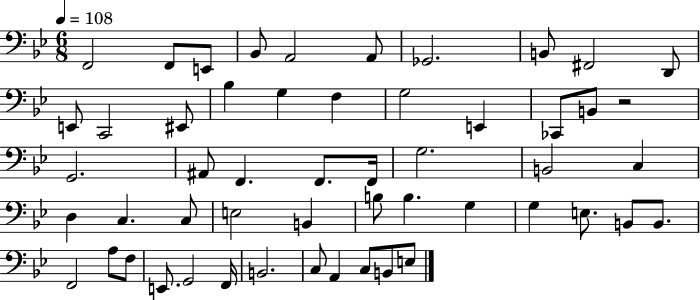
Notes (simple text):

F2/h F2/e E2/e Bb2/e A2/h A2/e Gb2/h. B2/e F#2/h D2/e E2/e C2/h E#2/e Bb3/q G3/q F3/q G3/h E2/q Cb2/e B2/e R/h G2/h. A#2/e F2/q. F2/e. F2/s G3/h. B2/h C3/q D3/q C3/q. C3/e E3/h B2/q B3/e B3/q. G3/q G3/q E3/e. B2/e B2/e. F2/h A3/e F3/e E2/e. G2/h F2/s B2/h. C3/e A2/q C3/e B2/e E3/e